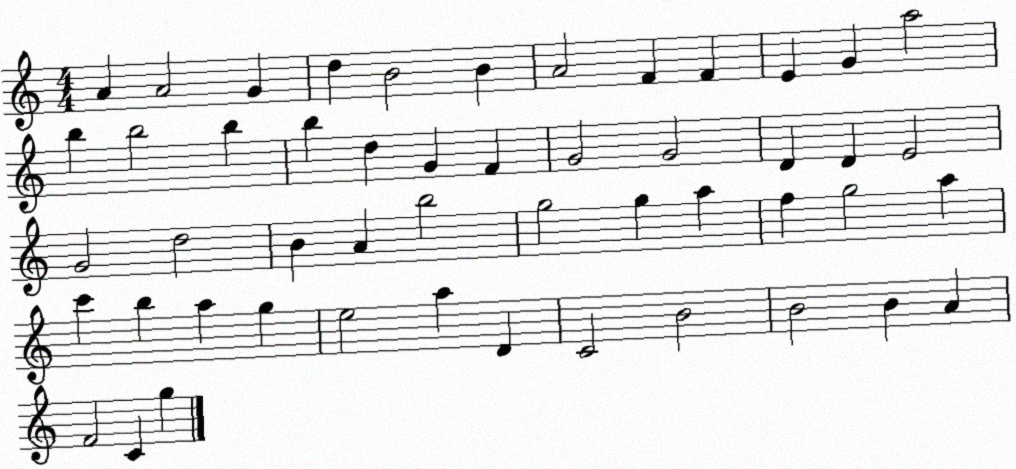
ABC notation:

X:1
T:
M:4/4
L:1/8
K:C
A2 A4 G2 | d2 B4 B2 | A4 F2 F2 | E2 G2 a4 |
b2 b4 b2 | b2 d2 G2 F2 | G4 G4 | D2 D2 E4 |
G4 d4 | B2 A2 b4 | g4 g2 a2 | f2 g4 a2 |
c'2 b2 a2 g2 | e4 a2 D2 | C4 B4 | B4 B2 A2 |
F4 C2 g2 |]